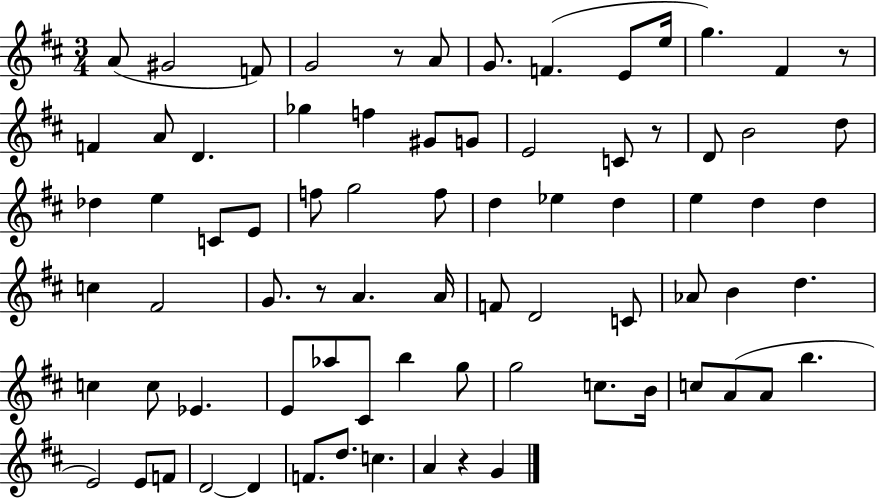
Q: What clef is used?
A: treble